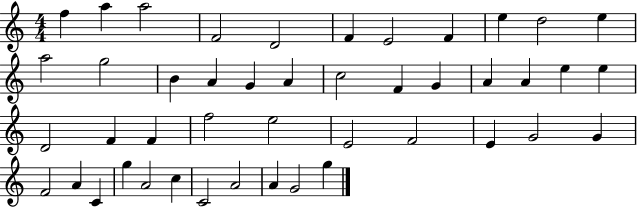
X:1
T:
M:4/4
L:1/8
K:C
f2 a2 a4 | F4 D4 | F2 E4 F2 | e2 d4 e2 |
a4 g4 | B2 A2 G2 A2 | c4 F2 G2 | A2 A2 e2 e2 |
D4 F2 F2 | f4 e4 | E4 F4 | E2 G4 G2 |
F4 A2 C2 | g2 A4 c2 | C4 A4 | A2 G4 g2 |]